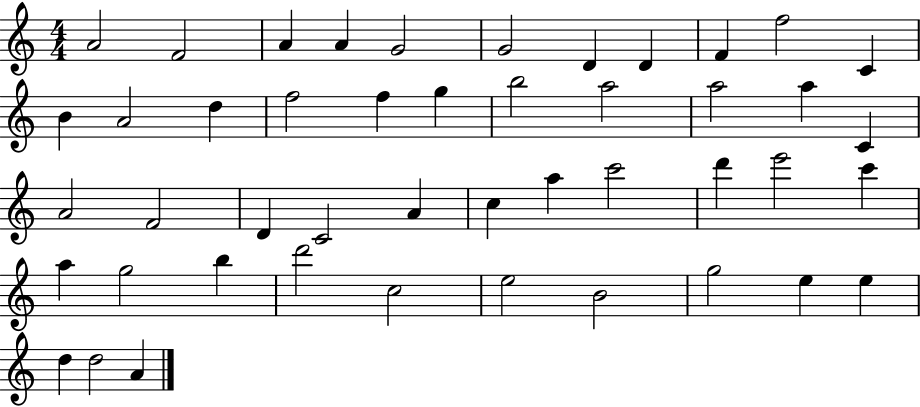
{
  \clef treble
  \numericTimeSignature
  \time 4/4
  \key c \major
  a'2 f'2 | a'4 a'4 g'2 | g'2 d'4 d'4 | f'4 f''2 c'4 | \break b'4 a'2 d''4 | f''2 f''4 g''4 | b''2 a''2 | a''2 a''4 c'4 | \break a'2 f'2 | d'4 c'2 a'4 | c''4 a''4 c'''2 | d'''4 e'''2 c'''4 | \break a''4 g''2 b''4 | d'''2 c''2 | e''2 b'2 | g''2 e''4 e''4 | \break d''4 d''2 a'4 | \bar "|."
}